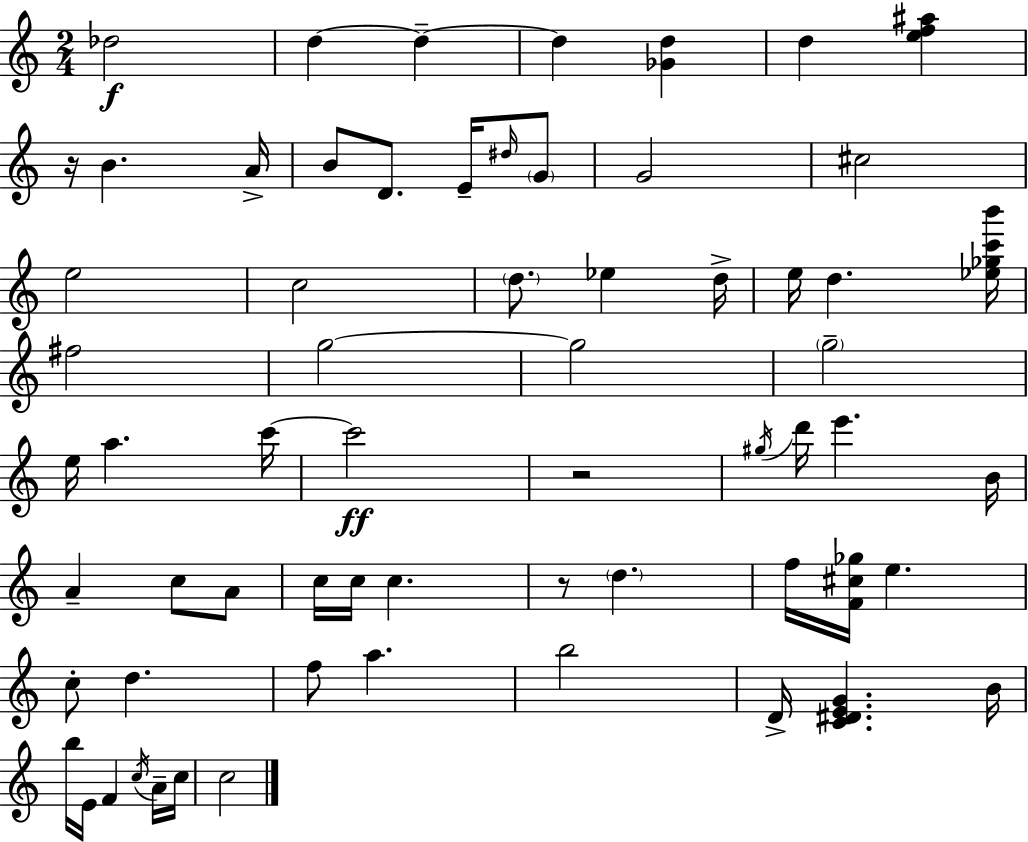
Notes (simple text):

Db5/h D5/q D5/q D5/q [Gb4,D5]/q D5/q [E5,F5,A#5]/q R/s B4/q. A4/s B4/e D4/e. E4/s {D#5/s} G4/e G4/h C#5/h E5/h C5/h D5/e. Eb5/q D5/s E5/s D5/q. [Eb5,Gb5,C6,B6]/s F#5/h G5/h G5/h G5/h E5/s A5/q. C6/s C6/h R/h {G#5/s} D6/s E6/q. B4/s A4/q C5/e A4/e C5/s C5/s C5/q. R/e D5/q. F5/s [F4,C#5,Gb5]/s E5/q. C5/e D5/q. F5/e A5/q. B5/h D4/s [C4,D#4,E4,G4]/q. B4/s B5/s E4/s F4/q {C5/s} A4/s C5/s C5/h